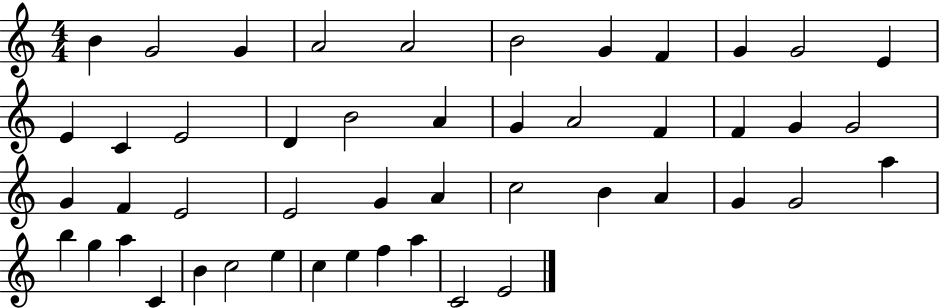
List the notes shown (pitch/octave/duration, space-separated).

B4/q G4/h G4/q A4/h A4/h B4/h G4/q F4/q G4/q G4/h E4/q E4/q C4/q E4/h D4/q B4/h A4/q G4/q A4/h F4/q F4/q G4/q G4/h G4/q F4/q E4/h E4/h G4/q A4/q C5/h B4/q A4/q G4/q G4/h A5/q B5/q G5/q A5/q C4/q B4/q C5/h E5/q C5/q E5/q F5/q A5/q C4/h E4/h